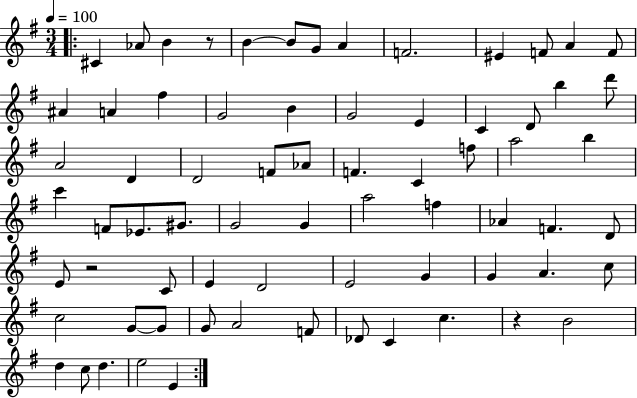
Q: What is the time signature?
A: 3/4